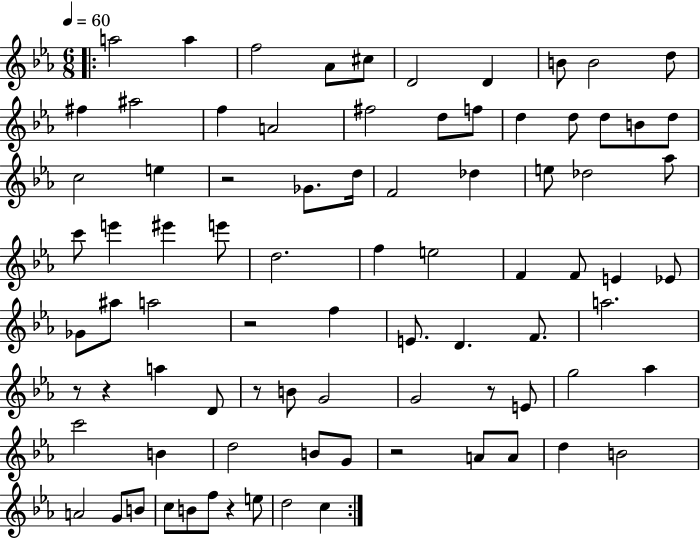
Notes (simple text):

A5/h A5/q F5/h Ab4/e C#5/e D4/h D4/q B4/e B4/h D5/e F#5/q A#5/h F5/q A4/h F#5/h D5/e F5/e D5/q D5/e D5/e B4/e D5/e C5/h E5/q R/h Gb4/e. D5/s F4/h Db5/q E5/e Db5/h Ab5/e C6/e E6/q E#6/q E6/e D5/h. F5/q E5/h F4/q F4/e E4/q Eb4/e Gb4/e A#5/e A5/h R/h F5/q E4/e. D4/q. F4/e. A5/h. R/e R/q A5/q D4/e R/e B4/e G4/h G4/h R/e E4/e G5/h Ab5/q C6/h B4/q D5/h B4/e G4/e R/h A4/e A4/e D5/q B4/h A4/h G4/e B4/e C5/e B4/e F5/e R/q E5/e D5/h C5/q